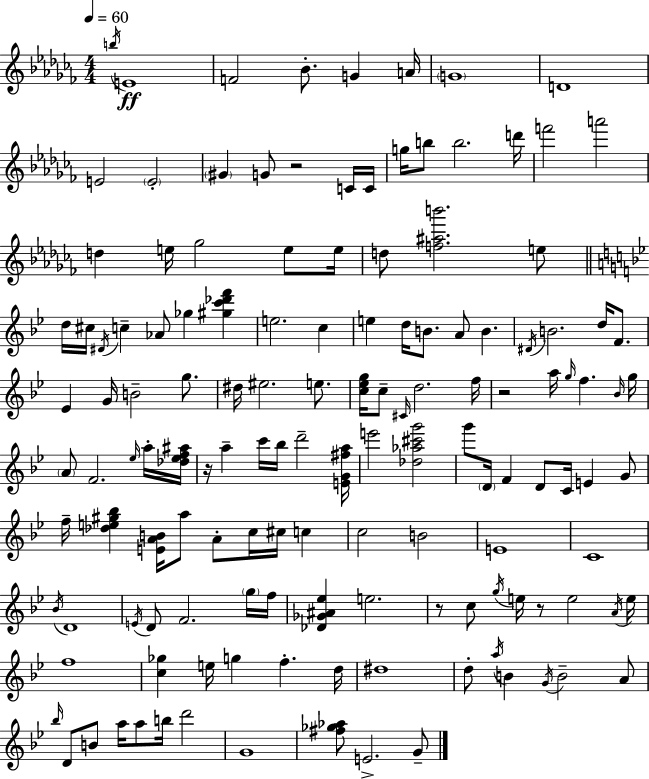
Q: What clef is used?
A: treble